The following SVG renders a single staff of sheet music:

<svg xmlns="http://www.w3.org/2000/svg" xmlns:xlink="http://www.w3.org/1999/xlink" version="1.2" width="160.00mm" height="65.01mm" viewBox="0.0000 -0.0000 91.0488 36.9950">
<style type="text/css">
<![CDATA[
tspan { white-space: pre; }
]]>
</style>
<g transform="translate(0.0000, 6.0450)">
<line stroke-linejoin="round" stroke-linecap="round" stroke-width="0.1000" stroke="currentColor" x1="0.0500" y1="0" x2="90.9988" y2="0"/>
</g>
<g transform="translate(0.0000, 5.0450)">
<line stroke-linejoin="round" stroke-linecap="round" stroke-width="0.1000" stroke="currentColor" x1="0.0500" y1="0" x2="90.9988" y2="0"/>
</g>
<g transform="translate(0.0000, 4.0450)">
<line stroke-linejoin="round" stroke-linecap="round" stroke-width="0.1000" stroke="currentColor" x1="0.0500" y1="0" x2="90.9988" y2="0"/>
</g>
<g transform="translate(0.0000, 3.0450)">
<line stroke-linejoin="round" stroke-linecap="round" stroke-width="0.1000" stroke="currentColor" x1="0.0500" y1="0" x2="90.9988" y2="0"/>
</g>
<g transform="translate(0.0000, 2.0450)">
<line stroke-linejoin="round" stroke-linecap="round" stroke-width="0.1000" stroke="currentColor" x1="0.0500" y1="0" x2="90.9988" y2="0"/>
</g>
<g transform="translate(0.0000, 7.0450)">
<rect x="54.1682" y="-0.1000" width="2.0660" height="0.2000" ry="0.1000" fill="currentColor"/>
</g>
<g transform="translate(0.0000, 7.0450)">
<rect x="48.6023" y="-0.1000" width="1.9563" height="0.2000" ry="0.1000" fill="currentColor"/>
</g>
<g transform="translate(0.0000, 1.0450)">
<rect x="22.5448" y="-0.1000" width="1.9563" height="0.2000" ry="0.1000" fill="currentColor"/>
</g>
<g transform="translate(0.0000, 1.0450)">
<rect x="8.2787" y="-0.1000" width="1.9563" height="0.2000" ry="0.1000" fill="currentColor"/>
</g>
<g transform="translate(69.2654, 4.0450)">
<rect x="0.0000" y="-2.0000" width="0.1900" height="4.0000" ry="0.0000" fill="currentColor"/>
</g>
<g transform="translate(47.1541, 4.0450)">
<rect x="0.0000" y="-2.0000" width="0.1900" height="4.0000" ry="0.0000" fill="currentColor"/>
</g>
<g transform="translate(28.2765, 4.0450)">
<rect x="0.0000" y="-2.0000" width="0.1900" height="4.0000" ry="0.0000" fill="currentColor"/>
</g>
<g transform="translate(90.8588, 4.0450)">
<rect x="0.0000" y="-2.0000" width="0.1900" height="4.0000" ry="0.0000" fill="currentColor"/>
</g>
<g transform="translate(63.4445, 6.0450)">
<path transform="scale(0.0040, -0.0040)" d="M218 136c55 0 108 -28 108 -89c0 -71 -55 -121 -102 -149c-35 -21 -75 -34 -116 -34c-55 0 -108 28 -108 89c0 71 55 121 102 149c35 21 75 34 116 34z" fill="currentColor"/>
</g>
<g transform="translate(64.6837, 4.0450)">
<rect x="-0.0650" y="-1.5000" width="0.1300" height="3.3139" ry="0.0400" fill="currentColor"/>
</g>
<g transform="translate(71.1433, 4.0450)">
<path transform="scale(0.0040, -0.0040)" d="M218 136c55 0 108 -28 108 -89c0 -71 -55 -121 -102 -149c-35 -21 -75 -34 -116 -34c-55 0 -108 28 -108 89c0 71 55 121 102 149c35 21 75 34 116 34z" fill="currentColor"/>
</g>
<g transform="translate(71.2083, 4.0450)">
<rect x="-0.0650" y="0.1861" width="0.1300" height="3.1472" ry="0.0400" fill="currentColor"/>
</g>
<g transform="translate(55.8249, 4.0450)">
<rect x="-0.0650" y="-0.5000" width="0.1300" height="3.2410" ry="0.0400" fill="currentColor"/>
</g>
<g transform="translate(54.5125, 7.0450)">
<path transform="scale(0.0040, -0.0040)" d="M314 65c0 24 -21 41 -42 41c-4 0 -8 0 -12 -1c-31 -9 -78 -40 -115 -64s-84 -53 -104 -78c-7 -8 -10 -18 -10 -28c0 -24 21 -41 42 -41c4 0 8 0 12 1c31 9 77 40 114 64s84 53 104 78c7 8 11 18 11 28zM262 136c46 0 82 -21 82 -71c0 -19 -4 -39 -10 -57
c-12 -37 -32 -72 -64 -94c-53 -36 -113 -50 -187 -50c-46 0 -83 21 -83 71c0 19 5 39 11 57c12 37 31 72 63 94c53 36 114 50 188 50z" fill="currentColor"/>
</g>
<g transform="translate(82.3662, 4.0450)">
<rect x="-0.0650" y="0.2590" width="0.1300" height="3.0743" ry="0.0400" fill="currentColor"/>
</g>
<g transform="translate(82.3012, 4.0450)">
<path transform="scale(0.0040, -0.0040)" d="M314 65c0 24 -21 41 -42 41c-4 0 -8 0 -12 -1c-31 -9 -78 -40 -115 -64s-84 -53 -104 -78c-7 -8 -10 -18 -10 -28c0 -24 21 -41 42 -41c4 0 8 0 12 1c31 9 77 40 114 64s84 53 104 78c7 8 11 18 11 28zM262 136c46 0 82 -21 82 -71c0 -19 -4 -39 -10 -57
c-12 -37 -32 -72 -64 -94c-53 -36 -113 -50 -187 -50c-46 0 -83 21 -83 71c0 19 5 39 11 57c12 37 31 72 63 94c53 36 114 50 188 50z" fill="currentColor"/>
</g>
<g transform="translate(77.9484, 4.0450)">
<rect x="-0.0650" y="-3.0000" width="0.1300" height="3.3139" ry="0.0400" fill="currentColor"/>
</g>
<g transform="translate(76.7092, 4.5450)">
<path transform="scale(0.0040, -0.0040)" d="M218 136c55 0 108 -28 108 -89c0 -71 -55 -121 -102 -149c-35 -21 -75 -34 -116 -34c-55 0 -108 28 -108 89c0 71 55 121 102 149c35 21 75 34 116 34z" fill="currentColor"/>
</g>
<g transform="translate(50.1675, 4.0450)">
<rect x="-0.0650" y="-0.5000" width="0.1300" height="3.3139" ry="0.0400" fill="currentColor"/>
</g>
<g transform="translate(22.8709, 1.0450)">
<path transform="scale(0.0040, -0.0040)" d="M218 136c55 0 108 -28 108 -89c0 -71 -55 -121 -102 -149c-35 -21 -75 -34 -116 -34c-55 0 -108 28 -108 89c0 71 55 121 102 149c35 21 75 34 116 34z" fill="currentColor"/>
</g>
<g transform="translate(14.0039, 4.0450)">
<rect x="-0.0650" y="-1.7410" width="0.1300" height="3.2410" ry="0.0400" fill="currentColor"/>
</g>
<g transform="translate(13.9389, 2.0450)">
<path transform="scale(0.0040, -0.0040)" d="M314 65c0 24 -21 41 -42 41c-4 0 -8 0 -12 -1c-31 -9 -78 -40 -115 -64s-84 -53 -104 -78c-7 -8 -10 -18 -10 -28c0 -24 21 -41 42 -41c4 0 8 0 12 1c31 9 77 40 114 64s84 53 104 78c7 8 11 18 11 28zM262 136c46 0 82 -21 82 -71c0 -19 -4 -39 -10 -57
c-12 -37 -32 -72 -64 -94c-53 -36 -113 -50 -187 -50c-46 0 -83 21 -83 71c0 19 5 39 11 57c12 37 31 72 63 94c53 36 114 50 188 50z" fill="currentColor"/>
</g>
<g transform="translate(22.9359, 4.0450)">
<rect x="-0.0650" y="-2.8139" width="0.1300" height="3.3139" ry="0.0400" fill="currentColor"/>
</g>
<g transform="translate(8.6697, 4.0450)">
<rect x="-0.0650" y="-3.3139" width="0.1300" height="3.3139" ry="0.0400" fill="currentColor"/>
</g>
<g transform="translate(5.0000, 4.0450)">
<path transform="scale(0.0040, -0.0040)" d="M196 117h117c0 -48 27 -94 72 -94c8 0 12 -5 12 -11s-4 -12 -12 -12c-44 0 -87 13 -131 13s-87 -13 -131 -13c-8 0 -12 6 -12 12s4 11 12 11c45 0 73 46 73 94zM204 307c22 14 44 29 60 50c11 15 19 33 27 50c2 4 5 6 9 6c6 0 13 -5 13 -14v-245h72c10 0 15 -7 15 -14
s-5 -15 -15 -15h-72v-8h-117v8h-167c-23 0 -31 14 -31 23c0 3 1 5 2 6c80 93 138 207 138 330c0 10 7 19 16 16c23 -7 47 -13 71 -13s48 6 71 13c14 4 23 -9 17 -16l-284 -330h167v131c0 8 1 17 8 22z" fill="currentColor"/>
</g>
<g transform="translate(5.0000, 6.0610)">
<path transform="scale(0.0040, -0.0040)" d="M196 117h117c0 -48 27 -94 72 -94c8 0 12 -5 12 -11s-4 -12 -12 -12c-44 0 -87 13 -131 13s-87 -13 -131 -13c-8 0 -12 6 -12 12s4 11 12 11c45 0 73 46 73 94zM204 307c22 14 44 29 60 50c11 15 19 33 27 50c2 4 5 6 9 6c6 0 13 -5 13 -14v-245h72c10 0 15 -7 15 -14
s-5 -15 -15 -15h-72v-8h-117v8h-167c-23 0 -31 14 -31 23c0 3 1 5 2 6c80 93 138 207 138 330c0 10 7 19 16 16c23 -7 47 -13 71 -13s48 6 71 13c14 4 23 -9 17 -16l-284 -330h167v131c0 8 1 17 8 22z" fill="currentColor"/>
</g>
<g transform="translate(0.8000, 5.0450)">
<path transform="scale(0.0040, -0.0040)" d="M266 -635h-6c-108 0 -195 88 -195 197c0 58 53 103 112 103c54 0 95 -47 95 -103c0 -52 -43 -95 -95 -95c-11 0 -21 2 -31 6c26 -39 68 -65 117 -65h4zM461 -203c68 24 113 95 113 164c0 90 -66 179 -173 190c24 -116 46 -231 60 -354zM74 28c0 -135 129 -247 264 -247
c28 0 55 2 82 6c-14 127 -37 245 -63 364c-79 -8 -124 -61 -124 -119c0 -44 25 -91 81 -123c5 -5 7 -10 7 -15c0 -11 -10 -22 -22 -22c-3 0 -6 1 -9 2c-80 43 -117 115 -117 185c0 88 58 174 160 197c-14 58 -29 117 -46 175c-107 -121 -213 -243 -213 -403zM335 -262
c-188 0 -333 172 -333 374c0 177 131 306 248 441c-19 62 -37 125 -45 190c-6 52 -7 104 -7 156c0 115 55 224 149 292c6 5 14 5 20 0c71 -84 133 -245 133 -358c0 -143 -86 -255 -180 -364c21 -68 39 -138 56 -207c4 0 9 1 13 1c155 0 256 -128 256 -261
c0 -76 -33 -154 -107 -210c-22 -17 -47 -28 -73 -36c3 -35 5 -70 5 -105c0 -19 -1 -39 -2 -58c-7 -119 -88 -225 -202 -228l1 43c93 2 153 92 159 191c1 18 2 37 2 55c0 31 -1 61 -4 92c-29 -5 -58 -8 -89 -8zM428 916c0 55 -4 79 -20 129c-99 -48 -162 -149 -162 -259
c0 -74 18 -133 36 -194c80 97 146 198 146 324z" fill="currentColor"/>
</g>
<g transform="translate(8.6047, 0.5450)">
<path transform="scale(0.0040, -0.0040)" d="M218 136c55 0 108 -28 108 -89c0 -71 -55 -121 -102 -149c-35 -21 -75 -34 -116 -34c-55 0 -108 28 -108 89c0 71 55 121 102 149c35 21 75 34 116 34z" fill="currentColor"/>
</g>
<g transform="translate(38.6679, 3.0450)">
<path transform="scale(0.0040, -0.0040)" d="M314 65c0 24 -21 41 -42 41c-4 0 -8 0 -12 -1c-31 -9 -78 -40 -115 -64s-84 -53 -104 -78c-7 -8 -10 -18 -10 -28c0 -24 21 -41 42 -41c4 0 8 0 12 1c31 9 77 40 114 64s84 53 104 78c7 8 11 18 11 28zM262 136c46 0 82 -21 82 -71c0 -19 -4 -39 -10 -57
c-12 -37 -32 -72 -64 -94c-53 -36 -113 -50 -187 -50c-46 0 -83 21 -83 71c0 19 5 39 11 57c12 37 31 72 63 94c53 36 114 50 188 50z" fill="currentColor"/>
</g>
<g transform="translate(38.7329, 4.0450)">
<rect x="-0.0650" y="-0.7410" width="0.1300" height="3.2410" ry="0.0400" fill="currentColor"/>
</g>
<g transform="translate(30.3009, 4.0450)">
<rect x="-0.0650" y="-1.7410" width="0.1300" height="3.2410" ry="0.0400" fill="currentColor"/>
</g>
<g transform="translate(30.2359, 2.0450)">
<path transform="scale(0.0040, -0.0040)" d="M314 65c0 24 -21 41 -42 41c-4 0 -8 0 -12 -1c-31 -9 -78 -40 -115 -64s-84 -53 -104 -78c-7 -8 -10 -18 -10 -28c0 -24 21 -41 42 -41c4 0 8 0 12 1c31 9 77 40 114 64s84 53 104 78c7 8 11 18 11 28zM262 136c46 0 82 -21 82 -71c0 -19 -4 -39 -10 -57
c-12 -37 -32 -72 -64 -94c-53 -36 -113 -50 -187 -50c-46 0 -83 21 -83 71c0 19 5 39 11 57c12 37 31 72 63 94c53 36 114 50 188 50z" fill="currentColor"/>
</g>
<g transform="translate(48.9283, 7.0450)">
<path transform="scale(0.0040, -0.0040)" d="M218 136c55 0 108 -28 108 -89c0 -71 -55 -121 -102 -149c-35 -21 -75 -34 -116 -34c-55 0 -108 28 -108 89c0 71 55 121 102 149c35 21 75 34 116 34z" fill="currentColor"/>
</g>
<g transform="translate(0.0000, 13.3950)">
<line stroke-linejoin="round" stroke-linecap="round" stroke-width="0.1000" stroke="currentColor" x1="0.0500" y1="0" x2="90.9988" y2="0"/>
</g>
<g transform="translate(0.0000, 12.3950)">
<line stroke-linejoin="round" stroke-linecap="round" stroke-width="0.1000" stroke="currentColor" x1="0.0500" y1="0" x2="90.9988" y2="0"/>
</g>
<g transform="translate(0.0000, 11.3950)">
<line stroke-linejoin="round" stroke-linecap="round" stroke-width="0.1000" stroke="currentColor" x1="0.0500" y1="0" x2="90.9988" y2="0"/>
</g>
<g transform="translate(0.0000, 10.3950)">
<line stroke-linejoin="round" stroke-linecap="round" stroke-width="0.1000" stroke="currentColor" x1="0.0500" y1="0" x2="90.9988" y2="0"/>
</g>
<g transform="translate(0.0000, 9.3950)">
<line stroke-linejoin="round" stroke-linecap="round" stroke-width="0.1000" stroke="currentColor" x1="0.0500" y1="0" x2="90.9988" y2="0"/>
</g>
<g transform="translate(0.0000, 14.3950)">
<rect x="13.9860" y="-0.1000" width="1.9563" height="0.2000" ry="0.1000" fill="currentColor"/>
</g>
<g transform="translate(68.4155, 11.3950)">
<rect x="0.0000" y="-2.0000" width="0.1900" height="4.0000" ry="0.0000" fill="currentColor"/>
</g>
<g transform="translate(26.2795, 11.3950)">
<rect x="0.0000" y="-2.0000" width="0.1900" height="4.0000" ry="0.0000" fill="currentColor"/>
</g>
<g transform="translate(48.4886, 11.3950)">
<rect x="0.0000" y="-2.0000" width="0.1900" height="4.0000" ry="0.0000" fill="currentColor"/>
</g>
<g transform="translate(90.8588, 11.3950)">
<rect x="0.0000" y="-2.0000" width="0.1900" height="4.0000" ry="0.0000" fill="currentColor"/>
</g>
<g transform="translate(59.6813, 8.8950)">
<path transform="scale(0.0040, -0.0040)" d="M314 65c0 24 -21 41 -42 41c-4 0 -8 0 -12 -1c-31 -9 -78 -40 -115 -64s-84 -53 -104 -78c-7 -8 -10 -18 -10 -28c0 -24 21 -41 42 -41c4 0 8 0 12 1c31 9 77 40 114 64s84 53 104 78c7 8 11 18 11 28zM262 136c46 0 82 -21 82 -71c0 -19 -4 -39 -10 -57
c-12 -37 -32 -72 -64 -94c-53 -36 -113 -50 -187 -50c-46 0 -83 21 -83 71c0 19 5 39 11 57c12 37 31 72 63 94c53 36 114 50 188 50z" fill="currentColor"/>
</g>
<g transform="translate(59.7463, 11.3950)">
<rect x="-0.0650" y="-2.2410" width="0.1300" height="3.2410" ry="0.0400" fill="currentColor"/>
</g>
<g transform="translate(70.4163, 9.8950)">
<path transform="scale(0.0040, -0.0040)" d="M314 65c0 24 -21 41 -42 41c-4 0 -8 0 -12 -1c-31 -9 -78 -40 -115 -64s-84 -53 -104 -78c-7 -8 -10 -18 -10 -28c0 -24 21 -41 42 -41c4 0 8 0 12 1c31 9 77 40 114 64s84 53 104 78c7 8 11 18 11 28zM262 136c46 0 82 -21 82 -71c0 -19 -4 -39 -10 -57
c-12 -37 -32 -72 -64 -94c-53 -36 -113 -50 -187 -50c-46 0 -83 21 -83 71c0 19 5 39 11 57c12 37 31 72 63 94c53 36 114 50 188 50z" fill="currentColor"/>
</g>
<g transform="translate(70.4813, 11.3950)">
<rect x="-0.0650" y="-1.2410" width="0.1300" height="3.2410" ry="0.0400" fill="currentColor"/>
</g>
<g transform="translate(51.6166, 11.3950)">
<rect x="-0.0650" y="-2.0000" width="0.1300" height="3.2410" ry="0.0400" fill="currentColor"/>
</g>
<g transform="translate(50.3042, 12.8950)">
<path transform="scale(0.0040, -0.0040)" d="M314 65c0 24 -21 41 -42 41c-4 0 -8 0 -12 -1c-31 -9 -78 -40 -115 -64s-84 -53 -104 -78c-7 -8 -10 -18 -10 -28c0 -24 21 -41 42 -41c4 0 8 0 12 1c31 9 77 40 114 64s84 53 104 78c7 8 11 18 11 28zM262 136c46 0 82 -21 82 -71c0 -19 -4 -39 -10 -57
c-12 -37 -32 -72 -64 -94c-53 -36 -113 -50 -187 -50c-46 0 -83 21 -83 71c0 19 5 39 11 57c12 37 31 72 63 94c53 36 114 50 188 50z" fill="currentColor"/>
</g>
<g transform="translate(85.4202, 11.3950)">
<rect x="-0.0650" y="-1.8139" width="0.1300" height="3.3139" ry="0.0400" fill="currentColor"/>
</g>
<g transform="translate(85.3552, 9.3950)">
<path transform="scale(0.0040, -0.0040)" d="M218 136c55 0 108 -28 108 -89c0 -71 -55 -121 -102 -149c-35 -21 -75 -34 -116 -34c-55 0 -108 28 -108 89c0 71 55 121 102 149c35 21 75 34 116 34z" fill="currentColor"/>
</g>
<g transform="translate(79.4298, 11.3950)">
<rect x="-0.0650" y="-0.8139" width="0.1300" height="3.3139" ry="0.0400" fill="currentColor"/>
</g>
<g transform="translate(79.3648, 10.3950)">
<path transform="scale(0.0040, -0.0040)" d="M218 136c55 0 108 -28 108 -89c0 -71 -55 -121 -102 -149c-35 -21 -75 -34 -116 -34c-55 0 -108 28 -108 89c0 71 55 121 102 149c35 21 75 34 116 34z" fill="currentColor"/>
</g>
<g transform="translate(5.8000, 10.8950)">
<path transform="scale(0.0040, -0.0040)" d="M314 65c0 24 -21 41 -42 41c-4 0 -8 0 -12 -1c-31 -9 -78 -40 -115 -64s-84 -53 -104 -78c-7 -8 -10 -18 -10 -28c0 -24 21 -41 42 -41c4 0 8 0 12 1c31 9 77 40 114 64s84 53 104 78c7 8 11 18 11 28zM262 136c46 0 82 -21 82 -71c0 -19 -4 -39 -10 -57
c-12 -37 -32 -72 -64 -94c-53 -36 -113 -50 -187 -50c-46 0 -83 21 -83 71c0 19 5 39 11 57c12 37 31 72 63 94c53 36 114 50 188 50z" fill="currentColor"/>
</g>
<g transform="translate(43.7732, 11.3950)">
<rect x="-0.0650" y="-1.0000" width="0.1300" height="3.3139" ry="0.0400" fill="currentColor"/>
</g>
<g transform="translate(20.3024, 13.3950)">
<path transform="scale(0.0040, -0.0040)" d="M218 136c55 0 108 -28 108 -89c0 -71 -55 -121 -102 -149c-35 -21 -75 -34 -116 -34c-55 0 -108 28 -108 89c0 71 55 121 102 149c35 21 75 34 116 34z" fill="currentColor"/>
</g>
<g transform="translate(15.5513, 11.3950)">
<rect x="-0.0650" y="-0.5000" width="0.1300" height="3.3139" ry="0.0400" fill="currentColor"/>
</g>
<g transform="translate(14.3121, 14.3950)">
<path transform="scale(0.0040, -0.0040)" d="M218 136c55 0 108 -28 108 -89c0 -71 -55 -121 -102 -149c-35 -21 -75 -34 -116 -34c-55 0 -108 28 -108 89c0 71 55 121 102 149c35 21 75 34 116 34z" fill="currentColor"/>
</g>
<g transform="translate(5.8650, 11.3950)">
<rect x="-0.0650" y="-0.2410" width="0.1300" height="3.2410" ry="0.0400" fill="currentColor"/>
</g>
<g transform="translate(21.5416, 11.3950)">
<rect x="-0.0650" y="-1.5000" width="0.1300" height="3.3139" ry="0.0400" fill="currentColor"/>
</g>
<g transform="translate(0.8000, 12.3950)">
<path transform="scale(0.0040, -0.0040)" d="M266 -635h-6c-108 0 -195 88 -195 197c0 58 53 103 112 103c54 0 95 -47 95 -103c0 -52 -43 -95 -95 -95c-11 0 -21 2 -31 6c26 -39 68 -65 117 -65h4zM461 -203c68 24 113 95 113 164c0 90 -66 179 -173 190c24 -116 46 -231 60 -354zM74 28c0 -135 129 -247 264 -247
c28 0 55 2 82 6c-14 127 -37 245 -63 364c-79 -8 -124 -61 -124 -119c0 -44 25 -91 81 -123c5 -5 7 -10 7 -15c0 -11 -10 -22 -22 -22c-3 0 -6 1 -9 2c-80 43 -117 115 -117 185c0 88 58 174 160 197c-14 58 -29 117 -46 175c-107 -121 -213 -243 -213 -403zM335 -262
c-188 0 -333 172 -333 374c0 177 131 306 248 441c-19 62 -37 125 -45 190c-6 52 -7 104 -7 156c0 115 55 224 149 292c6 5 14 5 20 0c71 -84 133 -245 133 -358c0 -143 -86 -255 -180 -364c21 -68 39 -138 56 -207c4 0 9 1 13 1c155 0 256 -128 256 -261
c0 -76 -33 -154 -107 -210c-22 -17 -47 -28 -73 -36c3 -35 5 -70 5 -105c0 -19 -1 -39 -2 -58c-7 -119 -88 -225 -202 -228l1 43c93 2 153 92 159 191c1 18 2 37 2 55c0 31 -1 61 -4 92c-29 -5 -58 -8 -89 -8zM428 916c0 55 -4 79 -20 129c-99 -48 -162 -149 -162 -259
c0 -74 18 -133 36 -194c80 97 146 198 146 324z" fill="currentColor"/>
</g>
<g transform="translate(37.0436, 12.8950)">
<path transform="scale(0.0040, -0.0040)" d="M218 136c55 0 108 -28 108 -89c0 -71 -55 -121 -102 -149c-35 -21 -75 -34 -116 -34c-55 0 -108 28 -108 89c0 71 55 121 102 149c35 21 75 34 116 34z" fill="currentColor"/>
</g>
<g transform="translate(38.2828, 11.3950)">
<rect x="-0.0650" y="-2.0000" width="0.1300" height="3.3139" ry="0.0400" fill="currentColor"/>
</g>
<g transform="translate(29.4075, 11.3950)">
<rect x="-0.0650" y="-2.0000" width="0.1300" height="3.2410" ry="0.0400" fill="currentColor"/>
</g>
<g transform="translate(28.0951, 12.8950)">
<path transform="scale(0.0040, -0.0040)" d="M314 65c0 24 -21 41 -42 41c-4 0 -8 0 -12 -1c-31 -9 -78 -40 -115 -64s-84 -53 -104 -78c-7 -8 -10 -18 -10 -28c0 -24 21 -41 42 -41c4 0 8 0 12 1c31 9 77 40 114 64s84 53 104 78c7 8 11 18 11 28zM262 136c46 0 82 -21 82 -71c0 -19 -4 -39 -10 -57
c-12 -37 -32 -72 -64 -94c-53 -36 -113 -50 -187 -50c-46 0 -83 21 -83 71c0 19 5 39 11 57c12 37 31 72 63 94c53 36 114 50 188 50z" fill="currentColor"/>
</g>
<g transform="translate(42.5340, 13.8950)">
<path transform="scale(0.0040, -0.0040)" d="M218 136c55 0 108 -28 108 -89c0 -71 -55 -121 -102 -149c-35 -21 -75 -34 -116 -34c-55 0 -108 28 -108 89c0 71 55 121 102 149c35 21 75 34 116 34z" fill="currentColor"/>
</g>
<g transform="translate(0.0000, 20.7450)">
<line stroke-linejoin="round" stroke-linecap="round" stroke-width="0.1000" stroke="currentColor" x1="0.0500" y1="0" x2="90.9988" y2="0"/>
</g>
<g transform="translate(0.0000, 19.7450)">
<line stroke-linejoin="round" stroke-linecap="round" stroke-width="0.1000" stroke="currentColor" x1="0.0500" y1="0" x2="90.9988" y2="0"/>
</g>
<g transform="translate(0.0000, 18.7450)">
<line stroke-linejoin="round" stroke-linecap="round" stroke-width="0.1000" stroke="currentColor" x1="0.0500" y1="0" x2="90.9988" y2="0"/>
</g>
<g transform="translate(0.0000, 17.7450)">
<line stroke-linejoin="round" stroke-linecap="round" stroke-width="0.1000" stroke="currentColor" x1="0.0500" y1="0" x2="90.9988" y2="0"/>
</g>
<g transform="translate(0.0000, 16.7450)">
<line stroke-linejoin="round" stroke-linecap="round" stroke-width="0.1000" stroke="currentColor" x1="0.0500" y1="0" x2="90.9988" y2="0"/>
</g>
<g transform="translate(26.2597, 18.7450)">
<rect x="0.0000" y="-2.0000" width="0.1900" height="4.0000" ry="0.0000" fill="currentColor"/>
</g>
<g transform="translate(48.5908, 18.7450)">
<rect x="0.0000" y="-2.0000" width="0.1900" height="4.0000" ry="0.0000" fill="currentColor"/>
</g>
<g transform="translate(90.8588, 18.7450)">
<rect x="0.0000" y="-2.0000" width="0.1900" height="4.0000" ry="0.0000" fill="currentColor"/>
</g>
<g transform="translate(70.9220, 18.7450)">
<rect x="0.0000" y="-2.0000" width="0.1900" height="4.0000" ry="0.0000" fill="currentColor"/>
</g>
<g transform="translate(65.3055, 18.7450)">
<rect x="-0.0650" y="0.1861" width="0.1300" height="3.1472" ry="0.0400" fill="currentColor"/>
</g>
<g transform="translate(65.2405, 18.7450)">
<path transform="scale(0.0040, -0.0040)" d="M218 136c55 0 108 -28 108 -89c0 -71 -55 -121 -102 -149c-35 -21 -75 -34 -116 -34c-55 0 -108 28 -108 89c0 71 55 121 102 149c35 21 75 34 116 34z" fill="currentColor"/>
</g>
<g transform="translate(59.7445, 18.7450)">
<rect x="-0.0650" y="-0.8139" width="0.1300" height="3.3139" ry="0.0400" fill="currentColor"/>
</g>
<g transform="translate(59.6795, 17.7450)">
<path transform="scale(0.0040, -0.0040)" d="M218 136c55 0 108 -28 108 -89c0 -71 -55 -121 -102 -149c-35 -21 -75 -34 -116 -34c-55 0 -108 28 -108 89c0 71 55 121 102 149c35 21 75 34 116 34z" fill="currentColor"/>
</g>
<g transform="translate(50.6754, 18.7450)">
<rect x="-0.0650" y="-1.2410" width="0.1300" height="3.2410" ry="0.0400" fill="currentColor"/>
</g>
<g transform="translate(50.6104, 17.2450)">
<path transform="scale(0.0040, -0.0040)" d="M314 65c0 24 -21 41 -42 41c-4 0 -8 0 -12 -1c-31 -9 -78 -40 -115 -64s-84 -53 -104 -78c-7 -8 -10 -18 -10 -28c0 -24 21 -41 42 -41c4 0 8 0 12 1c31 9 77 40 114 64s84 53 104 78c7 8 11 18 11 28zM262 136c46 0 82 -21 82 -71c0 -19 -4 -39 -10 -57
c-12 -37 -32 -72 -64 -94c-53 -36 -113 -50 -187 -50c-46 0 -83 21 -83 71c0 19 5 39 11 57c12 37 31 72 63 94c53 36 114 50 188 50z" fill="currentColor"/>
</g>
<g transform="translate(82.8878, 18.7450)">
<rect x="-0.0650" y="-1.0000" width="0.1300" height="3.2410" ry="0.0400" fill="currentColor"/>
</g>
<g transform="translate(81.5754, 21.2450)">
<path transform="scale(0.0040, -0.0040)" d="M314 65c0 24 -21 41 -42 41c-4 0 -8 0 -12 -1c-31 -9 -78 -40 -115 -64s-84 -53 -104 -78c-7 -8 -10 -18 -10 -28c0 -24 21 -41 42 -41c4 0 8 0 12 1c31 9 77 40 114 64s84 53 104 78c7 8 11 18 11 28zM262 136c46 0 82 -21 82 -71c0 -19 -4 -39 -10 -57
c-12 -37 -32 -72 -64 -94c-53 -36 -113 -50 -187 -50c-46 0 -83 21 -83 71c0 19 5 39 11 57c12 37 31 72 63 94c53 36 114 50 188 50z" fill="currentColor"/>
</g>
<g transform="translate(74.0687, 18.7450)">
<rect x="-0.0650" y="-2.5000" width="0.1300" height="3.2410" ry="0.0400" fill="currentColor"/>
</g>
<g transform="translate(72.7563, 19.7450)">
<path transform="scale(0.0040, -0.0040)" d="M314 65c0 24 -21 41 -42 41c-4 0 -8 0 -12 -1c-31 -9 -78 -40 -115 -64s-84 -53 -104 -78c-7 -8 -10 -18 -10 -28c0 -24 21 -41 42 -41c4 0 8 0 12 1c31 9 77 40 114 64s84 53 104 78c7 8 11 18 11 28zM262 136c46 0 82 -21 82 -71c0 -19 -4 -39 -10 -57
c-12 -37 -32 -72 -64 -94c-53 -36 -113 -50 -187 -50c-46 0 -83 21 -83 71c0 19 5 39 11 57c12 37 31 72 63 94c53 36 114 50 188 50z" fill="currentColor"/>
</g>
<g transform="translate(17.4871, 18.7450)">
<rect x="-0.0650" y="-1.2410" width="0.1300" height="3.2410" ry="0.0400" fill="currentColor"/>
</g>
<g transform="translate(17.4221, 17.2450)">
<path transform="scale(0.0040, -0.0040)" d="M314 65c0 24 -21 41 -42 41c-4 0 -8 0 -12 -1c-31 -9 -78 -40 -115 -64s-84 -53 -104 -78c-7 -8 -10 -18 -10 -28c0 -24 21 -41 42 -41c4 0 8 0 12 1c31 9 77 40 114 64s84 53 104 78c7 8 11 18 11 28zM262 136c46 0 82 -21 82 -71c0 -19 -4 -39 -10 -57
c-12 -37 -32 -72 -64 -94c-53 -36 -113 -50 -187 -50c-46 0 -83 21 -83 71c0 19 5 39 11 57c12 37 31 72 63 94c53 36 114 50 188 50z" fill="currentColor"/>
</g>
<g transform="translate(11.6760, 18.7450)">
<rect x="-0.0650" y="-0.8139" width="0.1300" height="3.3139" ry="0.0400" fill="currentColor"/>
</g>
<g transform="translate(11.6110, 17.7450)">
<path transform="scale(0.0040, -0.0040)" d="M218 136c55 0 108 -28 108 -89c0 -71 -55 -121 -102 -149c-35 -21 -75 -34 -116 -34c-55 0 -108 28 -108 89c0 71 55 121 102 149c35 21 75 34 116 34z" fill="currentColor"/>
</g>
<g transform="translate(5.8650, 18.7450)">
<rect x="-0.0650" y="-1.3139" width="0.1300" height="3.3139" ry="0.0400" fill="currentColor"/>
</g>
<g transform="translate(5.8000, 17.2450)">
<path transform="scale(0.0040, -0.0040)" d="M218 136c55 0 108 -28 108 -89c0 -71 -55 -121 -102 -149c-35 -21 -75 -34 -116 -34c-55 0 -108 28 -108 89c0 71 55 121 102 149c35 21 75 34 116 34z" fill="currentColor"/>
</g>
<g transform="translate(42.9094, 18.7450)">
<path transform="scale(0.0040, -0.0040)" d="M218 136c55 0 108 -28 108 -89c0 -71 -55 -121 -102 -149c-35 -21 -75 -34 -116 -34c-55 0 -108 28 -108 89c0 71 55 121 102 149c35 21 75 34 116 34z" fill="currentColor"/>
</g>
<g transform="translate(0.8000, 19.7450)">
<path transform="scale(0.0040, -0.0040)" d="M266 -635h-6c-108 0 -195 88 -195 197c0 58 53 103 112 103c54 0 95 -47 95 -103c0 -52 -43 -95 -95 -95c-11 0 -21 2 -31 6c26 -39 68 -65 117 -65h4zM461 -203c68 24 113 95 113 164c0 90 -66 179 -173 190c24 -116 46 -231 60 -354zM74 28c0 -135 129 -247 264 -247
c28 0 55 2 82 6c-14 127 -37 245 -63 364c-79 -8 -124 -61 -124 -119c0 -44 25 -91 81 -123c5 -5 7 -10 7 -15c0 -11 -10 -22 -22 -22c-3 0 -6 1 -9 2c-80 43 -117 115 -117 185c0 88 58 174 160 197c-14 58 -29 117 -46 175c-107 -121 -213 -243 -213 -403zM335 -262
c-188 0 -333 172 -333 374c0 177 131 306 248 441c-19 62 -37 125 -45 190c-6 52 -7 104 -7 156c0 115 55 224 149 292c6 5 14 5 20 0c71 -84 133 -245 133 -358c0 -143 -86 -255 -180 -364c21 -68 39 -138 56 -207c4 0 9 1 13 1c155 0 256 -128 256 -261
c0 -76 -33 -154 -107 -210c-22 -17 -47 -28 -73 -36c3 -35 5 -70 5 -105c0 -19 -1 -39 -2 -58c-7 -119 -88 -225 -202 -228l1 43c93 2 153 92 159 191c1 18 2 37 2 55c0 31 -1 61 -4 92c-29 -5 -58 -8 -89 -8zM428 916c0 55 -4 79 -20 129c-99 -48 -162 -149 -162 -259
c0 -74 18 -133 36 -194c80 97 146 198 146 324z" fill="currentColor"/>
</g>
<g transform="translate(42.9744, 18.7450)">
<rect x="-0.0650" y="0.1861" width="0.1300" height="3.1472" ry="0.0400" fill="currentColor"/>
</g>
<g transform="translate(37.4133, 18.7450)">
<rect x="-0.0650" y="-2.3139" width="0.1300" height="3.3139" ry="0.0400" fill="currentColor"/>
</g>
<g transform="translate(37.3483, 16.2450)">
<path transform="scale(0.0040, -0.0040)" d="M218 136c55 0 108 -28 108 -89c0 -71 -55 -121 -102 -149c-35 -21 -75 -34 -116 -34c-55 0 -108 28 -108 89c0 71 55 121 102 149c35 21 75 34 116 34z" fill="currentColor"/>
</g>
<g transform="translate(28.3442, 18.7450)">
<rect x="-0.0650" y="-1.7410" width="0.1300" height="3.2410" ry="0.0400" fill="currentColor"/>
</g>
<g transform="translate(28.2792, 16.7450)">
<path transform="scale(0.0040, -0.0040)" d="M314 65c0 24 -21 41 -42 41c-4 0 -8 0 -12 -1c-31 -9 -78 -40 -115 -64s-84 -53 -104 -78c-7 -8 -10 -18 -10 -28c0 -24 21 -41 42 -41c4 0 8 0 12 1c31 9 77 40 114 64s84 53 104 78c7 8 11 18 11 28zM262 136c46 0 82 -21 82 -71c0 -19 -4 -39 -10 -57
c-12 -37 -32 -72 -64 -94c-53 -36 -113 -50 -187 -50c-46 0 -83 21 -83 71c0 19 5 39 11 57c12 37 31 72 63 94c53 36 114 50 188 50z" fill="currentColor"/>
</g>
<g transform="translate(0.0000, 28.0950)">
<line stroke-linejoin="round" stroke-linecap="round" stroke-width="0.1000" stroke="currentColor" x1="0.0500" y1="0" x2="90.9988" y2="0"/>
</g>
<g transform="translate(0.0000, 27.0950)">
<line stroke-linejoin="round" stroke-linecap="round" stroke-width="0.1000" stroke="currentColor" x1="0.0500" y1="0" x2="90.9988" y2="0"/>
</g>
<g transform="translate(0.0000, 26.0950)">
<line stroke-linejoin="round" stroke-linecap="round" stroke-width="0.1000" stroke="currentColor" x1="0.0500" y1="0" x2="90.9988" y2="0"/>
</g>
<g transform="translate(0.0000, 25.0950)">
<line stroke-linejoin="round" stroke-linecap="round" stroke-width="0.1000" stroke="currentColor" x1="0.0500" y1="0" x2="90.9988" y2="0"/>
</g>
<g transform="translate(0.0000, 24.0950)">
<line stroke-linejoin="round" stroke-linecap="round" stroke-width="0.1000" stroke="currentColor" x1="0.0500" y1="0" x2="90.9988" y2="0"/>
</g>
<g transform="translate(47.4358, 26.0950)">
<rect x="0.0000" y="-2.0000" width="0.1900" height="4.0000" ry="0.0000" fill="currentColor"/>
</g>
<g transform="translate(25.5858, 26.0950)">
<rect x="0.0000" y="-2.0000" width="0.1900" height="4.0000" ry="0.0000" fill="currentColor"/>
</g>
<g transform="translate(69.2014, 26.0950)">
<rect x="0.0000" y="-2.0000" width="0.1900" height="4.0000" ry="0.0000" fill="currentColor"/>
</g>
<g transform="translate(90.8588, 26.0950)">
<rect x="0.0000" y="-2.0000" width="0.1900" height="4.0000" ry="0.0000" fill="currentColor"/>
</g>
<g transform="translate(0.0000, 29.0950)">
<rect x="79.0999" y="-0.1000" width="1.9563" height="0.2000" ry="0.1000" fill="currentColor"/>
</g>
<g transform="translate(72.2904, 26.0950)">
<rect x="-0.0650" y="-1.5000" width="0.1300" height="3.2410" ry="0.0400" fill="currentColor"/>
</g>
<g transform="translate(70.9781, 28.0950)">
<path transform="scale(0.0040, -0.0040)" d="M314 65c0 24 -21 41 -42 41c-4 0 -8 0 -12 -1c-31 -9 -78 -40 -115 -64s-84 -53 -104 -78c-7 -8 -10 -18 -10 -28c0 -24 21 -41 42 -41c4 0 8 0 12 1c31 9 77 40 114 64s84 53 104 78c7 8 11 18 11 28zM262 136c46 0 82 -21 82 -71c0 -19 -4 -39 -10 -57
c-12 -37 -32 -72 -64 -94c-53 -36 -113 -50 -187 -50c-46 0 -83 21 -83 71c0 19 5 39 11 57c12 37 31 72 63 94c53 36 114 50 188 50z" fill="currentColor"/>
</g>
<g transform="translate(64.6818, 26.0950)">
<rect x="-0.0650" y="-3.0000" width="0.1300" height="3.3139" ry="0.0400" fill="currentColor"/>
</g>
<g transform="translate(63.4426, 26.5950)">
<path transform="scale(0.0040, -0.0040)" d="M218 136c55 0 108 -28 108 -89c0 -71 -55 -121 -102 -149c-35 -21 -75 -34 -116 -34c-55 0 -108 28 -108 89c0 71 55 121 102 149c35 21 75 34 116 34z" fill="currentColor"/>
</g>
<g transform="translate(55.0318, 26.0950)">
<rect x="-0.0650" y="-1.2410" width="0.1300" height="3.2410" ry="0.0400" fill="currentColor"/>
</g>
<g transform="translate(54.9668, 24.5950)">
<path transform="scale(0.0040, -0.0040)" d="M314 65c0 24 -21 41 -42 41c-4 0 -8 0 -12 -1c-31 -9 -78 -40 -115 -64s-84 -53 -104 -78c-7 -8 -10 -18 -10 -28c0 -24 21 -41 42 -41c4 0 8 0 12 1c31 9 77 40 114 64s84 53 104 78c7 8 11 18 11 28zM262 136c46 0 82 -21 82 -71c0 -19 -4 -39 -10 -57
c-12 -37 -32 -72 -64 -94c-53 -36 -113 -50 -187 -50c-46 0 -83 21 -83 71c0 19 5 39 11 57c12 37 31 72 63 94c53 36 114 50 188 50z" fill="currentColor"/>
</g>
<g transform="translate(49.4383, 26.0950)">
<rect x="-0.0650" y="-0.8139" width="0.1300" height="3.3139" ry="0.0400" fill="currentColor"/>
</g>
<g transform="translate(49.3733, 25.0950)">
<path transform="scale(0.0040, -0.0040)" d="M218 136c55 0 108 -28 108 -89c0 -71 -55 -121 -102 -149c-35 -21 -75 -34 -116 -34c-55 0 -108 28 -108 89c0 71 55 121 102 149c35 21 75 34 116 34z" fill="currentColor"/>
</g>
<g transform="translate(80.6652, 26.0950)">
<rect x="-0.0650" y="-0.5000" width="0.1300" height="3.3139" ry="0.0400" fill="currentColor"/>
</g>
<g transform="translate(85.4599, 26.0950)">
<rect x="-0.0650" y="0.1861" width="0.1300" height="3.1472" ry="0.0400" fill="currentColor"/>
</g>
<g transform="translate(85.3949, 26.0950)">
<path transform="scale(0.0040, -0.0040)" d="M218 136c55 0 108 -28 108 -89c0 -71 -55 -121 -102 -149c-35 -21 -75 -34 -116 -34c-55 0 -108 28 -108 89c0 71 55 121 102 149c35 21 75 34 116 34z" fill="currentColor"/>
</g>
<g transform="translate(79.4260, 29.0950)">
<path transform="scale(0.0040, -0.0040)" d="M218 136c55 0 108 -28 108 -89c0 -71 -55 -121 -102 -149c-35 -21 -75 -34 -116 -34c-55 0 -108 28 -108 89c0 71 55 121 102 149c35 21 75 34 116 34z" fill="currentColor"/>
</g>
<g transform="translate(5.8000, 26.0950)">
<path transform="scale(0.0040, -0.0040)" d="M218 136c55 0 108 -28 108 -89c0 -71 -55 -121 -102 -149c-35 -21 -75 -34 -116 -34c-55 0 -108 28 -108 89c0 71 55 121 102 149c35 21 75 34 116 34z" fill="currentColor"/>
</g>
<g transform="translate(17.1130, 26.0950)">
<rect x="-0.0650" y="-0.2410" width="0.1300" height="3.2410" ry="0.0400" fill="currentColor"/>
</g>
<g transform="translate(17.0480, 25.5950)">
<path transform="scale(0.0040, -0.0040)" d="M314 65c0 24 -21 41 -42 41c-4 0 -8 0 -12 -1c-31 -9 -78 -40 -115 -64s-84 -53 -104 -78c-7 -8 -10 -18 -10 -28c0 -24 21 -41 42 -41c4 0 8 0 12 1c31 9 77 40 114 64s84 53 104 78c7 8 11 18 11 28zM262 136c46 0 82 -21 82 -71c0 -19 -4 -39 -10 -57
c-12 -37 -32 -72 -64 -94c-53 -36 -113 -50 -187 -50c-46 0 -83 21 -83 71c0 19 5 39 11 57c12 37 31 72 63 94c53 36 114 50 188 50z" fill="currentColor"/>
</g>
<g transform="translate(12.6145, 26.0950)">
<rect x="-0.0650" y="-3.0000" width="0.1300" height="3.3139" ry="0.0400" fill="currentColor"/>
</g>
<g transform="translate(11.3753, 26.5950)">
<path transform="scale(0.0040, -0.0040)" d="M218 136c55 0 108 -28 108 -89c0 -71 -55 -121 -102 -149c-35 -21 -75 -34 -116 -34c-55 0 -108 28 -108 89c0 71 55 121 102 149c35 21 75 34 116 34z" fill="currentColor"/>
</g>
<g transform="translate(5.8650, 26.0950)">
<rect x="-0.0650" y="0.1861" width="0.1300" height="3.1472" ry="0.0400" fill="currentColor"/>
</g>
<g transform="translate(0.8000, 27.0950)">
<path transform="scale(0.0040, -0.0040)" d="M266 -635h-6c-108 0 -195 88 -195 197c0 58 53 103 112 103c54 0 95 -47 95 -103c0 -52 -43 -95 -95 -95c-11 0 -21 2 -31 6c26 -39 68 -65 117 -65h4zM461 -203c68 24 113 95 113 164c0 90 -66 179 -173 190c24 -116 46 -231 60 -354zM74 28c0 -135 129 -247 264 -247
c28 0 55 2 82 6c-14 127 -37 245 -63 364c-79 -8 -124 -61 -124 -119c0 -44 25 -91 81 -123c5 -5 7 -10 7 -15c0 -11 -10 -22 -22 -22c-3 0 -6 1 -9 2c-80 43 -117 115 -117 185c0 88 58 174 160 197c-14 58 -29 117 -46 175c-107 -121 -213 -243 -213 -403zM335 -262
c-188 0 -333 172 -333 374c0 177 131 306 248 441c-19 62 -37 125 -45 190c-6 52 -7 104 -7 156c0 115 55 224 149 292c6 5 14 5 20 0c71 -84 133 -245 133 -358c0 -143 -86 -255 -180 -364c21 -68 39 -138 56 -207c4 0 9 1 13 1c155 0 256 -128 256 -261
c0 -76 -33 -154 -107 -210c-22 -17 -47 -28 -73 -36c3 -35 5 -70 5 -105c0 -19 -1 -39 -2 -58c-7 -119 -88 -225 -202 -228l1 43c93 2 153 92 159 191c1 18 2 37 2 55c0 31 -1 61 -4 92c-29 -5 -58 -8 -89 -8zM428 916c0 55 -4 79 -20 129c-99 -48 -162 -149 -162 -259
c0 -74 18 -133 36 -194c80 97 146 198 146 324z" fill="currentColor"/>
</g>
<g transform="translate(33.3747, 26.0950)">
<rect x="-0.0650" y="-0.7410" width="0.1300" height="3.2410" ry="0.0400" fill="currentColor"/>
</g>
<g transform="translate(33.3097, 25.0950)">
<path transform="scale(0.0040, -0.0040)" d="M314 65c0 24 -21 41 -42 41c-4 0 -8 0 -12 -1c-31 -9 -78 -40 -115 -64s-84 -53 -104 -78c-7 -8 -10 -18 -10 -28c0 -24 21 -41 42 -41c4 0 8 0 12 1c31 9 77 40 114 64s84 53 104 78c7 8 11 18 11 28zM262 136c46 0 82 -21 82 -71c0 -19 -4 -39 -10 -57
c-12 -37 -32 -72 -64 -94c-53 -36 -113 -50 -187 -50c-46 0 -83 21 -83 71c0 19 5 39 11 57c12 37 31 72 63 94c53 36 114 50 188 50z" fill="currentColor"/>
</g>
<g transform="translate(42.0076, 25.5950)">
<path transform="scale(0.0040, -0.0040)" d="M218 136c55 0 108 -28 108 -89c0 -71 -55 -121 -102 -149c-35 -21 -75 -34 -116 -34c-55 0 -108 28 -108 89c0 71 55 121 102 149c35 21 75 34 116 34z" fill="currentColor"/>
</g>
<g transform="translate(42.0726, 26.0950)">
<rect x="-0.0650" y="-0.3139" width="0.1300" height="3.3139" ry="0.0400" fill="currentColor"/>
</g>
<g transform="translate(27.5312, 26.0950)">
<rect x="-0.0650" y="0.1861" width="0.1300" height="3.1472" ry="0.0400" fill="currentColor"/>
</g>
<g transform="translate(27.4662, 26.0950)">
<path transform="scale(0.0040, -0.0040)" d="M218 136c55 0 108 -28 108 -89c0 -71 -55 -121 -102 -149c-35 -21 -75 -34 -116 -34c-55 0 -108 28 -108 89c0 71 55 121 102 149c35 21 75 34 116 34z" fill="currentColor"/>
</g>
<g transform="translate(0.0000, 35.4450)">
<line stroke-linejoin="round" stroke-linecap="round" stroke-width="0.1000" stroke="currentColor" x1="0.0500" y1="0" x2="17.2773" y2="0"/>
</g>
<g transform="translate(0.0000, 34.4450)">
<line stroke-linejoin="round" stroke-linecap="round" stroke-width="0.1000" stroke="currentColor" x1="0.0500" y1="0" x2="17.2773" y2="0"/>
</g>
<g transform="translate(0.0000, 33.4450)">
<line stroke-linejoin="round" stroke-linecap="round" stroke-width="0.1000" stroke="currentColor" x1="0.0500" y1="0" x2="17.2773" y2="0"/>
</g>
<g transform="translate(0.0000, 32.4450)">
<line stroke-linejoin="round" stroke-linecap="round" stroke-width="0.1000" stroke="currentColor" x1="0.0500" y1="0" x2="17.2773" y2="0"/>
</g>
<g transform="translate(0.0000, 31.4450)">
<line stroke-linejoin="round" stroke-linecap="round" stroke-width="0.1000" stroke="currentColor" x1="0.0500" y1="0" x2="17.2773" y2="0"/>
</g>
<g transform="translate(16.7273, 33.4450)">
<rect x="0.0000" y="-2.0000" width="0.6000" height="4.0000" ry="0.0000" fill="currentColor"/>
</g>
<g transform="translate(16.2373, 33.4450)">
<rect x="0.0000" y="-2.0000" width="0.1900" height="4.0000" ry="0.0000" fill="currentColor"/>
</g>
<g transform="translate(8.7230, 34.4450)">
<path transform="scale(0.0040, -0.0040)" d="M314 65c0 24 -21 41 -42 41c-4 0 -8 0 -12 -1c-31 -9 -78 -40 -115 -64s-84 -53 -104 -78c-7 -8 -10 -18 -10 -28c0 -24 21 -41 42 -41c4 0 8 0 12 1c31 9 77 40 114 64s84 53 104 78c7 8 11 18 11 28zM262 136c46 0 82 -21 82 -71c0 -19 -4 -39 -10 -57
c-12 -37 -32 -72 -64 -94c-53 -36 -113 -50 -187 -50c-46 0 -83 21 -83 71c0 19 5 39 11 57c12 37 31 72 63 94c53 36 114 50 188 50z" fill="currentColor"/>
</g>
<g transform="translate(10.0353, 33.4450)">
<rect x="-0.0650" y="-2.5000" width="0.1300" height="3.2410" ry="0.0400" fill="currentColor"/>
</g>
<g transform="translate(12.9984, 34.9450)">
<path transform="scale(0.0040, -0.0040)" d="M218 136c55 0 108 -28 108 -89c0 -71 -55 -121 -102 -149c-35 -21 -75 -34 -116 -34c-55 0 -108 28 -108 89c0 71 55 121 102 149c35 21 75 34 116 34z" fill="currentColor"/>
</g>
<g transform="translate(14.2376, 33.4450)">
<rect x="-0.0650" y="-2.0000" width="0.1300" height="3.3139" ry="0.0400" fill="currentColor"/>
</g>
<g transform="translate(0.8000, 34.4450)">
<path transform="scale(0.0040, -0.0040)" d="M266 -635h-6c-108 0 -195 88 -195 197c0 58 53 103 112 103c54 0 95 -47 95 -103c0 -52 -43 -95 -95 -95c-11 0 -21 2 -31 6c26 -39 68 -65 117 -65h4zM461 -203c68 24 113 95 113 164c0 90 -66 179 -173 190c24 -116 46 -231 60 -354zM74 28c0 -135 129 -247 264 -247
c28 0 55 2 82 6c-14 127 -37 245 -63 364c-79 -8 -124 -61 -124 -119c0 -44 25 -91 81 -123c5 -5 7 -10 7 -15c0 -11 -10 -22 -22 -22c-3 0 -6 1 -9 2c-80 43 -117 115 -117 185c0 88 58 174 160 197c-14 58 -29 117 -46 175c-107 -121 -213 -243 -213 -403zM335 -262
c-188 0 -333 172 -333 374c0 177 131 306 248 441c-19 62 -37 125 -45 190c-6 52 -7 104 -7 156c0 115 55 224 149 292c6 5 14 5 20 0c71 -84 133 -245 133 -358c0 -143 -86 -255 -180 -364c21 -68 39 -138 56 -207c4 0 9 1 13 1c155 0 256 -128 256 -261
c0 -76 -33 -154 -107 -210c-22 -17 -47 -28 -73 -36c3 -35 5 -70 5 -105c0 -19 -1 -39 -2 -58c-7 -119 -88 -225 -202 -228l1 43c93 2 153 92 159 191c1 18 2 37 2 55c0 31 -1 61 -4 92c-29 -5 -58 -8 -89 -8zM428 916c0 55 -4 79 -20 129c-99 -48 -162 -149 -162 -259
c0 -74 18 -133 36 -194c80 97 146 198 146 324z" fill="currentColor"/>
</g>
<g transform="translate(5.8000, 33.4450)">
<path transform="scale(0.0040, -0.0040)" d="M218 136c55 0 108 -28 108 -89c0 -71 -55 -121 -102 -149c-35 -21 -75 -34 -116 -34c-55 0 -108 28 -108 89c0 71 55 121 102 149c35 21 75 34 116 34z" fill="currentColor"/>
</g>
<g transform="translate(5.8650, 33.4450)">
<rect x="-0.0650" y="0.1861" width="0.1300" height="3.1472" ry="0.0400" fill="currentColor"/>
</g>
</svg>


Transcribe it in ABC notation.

X:1
T:
M:4/4
L:1/8
K:C
b2 f4 a2 | f4 d4 | C2 C4 E2 | B2 A2 B4 |
c4 C2 E2 | F4 F2 D2 | F4 g4 | e4 d2 f2 |
e2 d2 e4 | f4 g2 B2 | e4 d2 B2 | G4 D4 |
B2 A2 c4 | B2 d4 c2 | d2 e4 A2 | E4 C2 B2 |
B2 G4 F2 |]